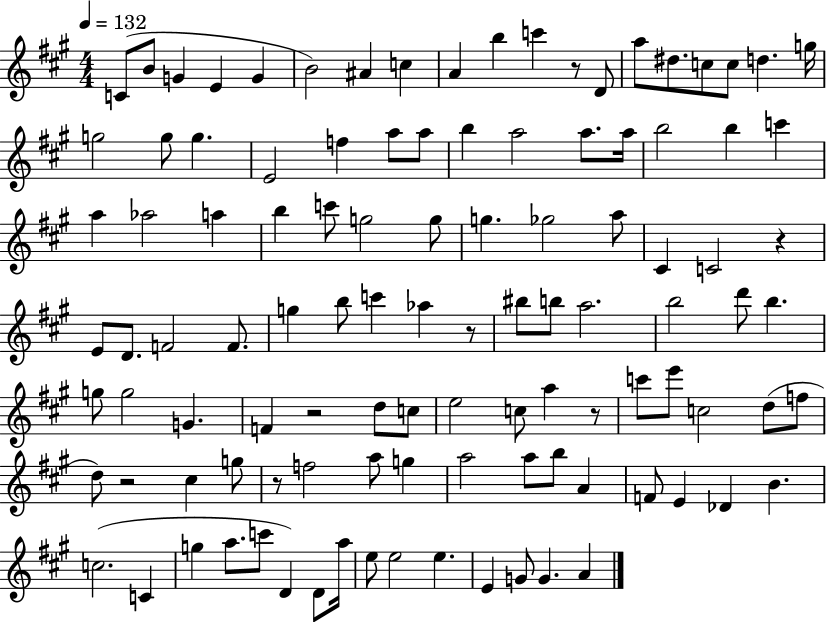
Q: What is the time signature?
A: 4/4